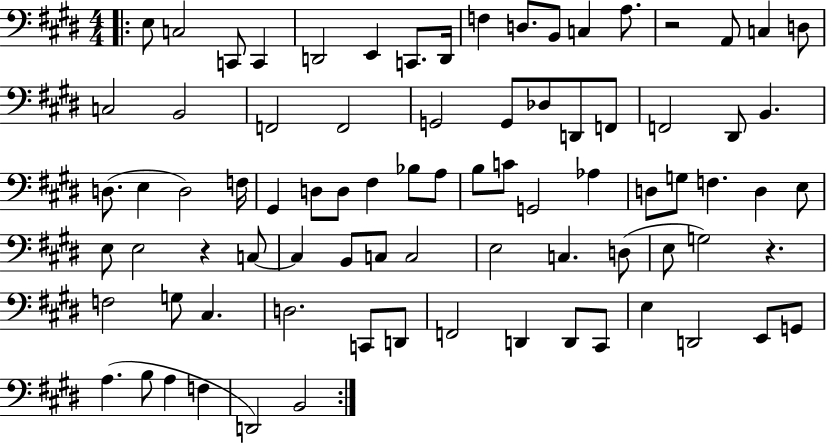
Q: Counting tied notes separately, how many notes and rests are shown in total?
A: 82